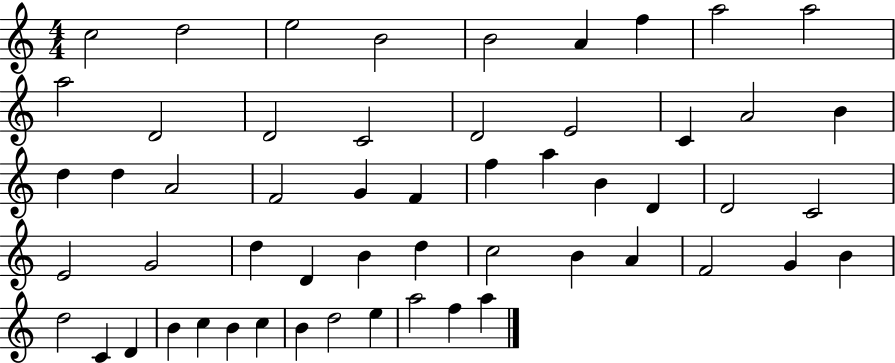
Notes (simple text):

C5/h D5/h E5/h B4/h B4/h A4/q F5/q A5/h A5/h A5/h D4/h D4/h C4/h D4/h E4/h C4/q A4/h B4/q D5/q D5/q A4/h F4/h G4/q F4/q F5/q A5/q B4/q D4/q D4/h C4/h E4/h G4/h D5/q D4/q B4/q D5/q C5/h B4/q A4/q F4/h G4/q B4/q D5/h C4/q D4/q B4/q C5/q B4/q C5/q B4/q D5/h E5/q A5/h F5/q A5/q